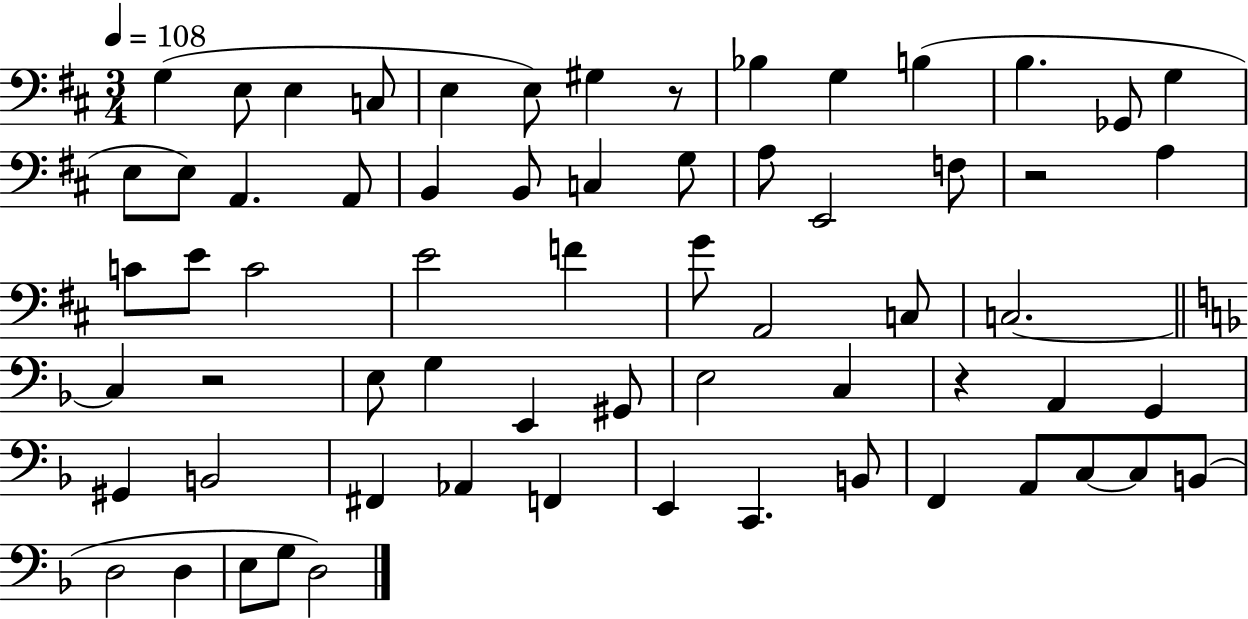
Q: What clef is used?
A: bass